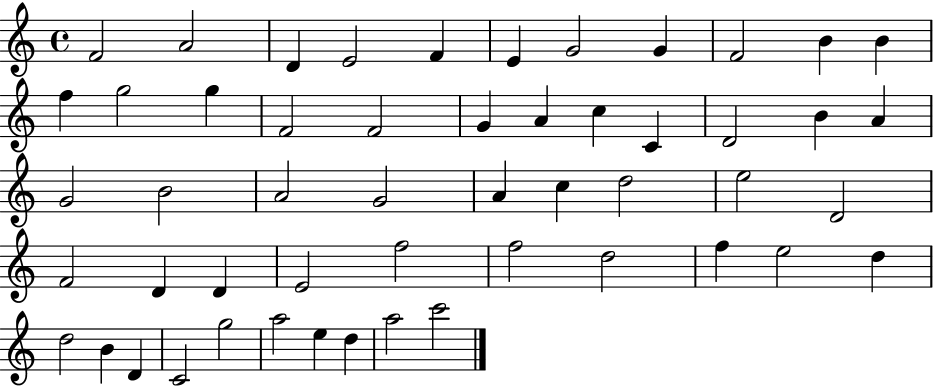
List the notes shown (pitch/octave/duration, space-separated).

F4/h A4/h D4/q E4/h F4/q E4/q G4/h G4/q F4/h B4/q B4/q F5/q G5/h G5/q F4/h F4/h G4/q A4/q C5/q C4/q D4/h B4/q A4/q G4/h B4/h A4/h G4/h A4/q C5/q D5/h E5/h D4/h F4/h D4/q D4/q E4/h F5/h F5/h D5/h F5/q E5/h D5/q D5/h B4/q D4/q C4/h G5/h A5/h E5/q D5/q A5/h C6/h